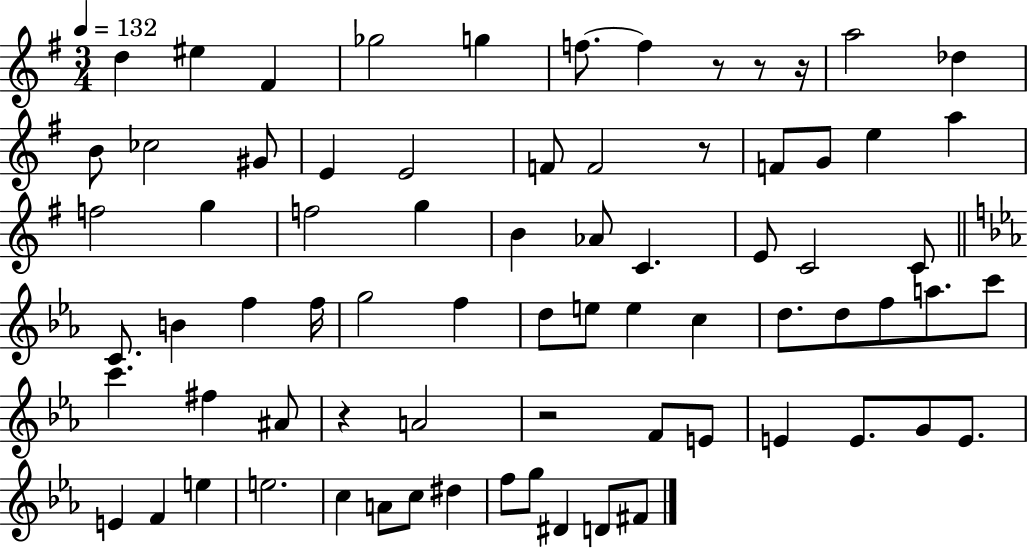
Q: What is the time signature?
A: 3/4